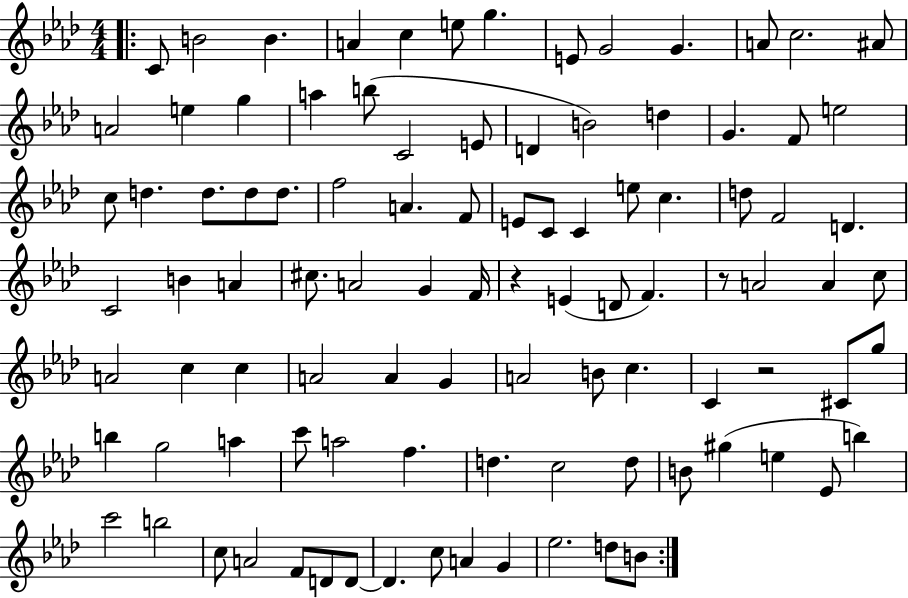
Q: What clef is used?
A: treble